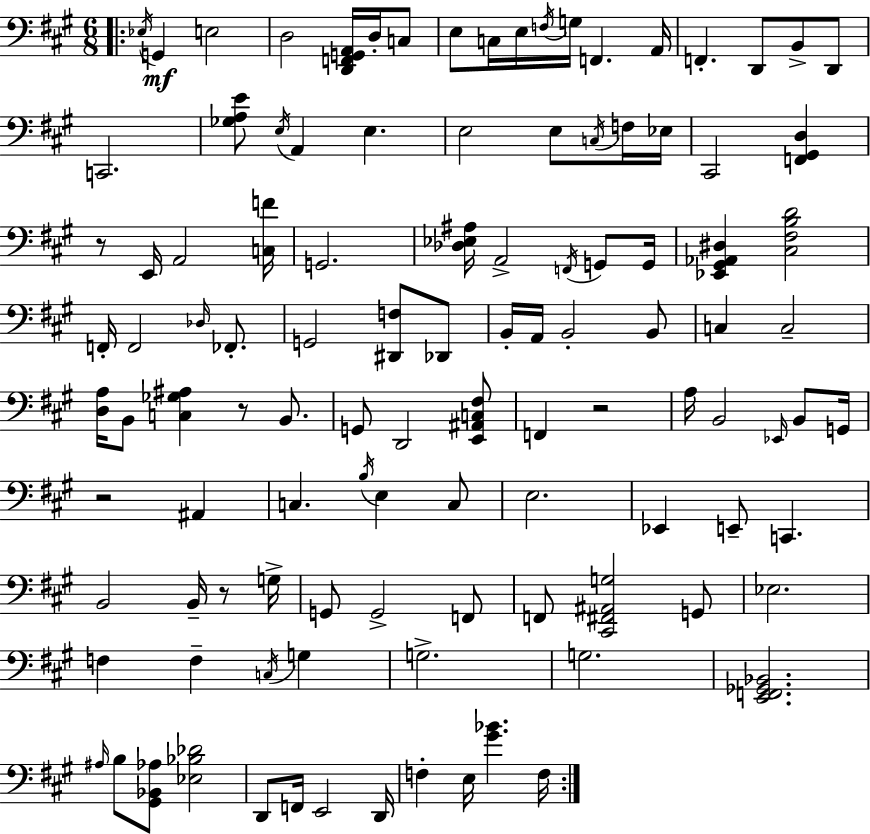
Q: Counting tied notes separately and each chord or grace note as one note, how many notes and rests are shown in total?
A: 110